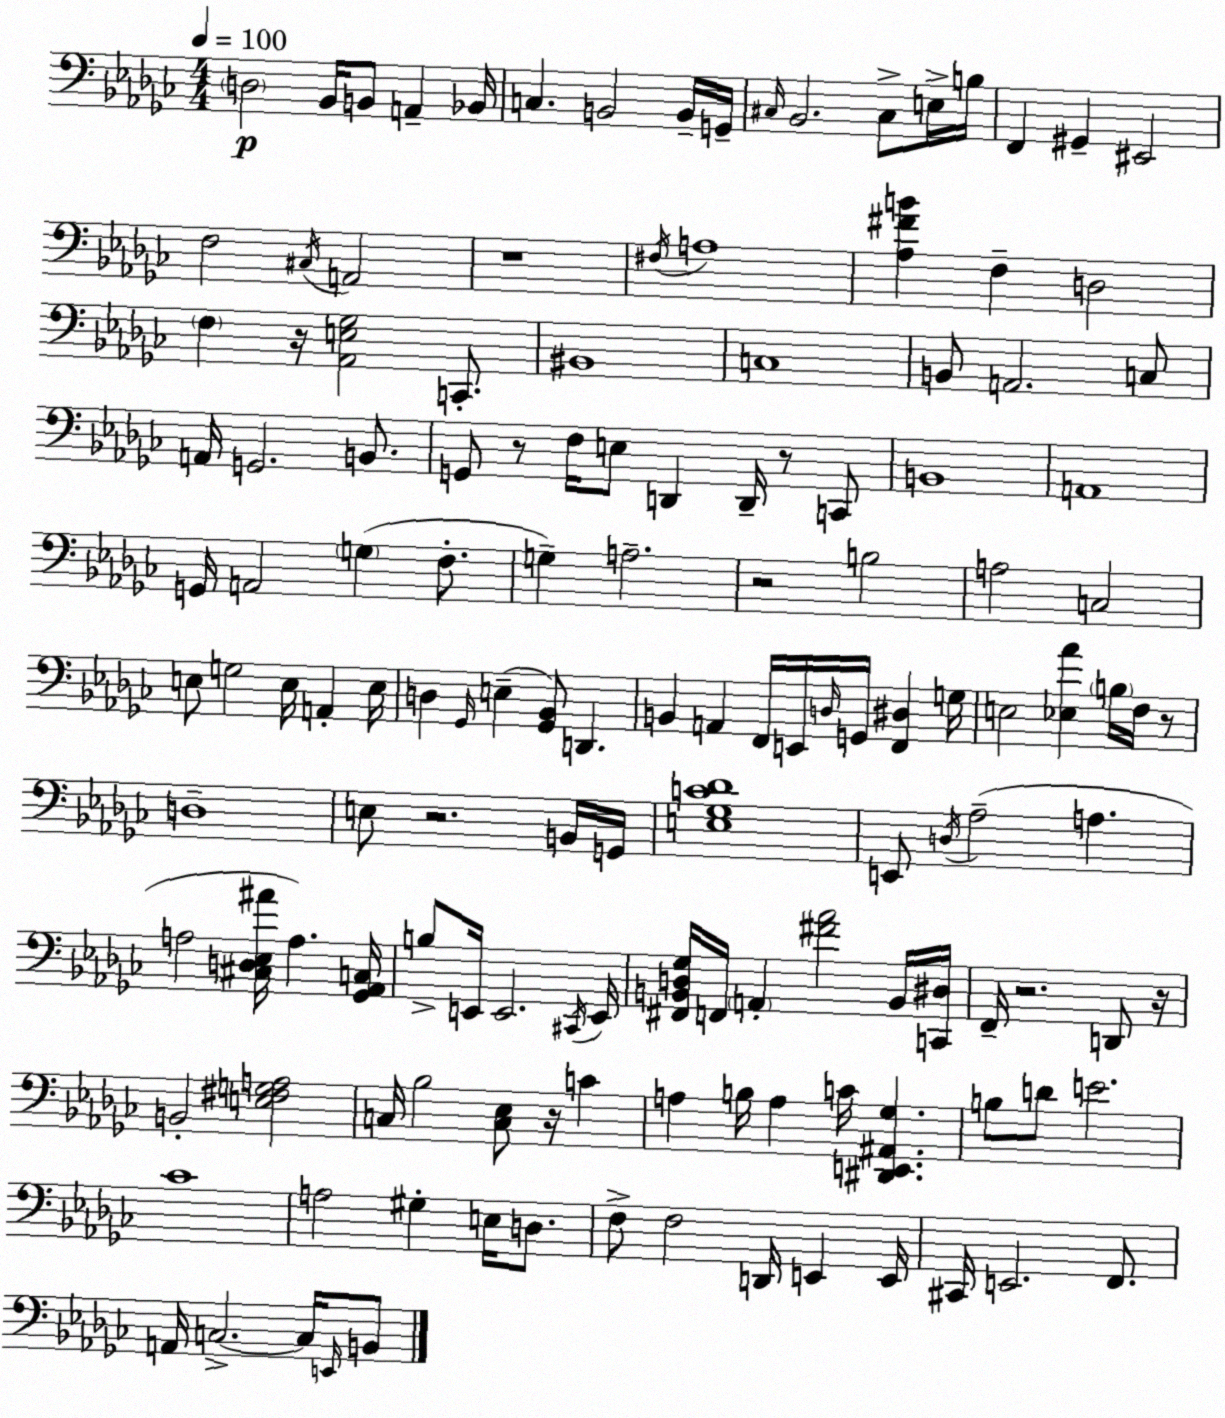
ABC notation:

X:1
T:
M:4/4
L:1/8
Q:1/4=100
K:Ebm clef=bass
!p!=D,4 B,,/2 =B,, !tenuto!=A,,2 _B,,/2 | =C,3 =B,,4 !tenuto!=B,,/2 !tenuto!=G,,/2 | {^C,/2} B,,6 !accent!^C, !accent!=E,/2 =B,/2 | F,,2 !tenuto!^G,,2 ^E,,4 |
F,4 {/^C,/2} =A,,4 | z8 | {/^F,/2} =A,8 | [A,^F=B]2 !tenuto!=F,2 =D,4 |
F,2 z/2 [A,,=E,G,]4 .=C,,3/2 | ^B,,8 | =C,8 | =B,, =A,,6 =C, |
=A,,/2 =G,,6 =B,,3/2 | =G,, z F,/2 =E, =D,,2 !tenuto!=D,,/2 z =C,, | =B,,8 | =A,,8 |
=G,,/2 =A,,4 (=G,2 .F,3/2 | !tenuto!=G,2) !tenuto!=A,6 | z4 =B,4 | =A,4 =C,4 |
=E, =G,4 =E,/2 .=A,,2 =E,/2 | =D,2 {G,,/2} (!tenuto!=E,2 [G,,B,,]) =D,,3 | =B,,2 =A,,2 F,,/2 =E,,/2 {=D,/2} =G,,/2 [F,,^D,]2 =G,/2 | =E,4 [_E,A]2 =B,/2 F,/2 z |
!tenuto!=D,8 | =E, z6 =B,,/2 =G,,/2 | [=E,G,=CD]8 | =E,, {/=D,/2} (!tenuto!A,4 =A,3 |
=A,4 [^C,=D,E,^A]/2 =A,3) [G,,_A,,=C,]/2 | !accent!=B, =E,,/2 =E,,6 {/^C,,/2} =E,,/2 | [^F,,=B,,=D,G,]/2 =F,,/2 .=A,,2 [^F_A]4 =B,,/2 [=C,,^D,]/2 | !tenuto!F,,/2 z6 =D,, z/2 |
.=B,,4 [=E,^F,=G,=A,]4 | =C,/2 B,4 [=C,E,] z/2 =C2 | =A,2 =B,/2 =A,2 =C/2 [^D,,=E,,^A,,G,]3 | =B, =D =E6 |
C8 | =A,4 .^G,2 =E,/2 =D,3/2 | !accent!F, F,4 =D,,/2 =E,,2 =E,,/2 | ^C,,/2 =E,,6 F,,3/2 |
=A,,/2 !accent!=C,6- =C,/2 {=E,,/2} =B,, |]